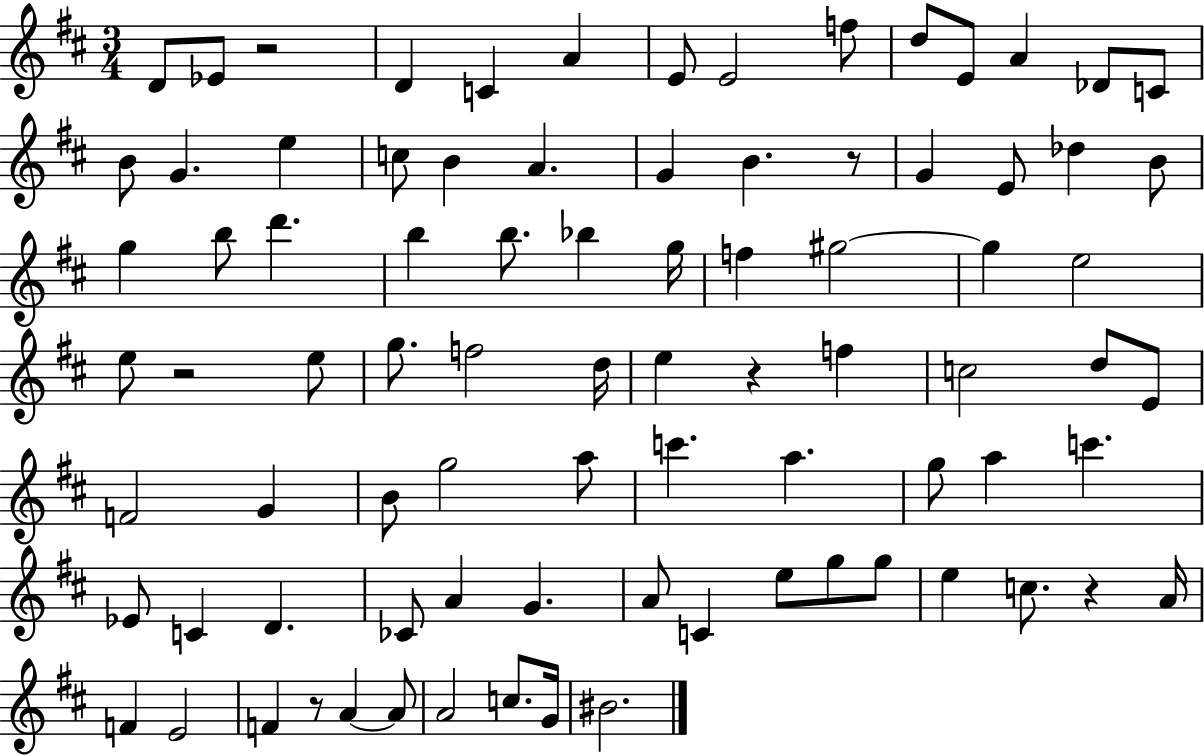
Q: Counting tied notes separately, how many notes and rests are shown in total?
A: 85